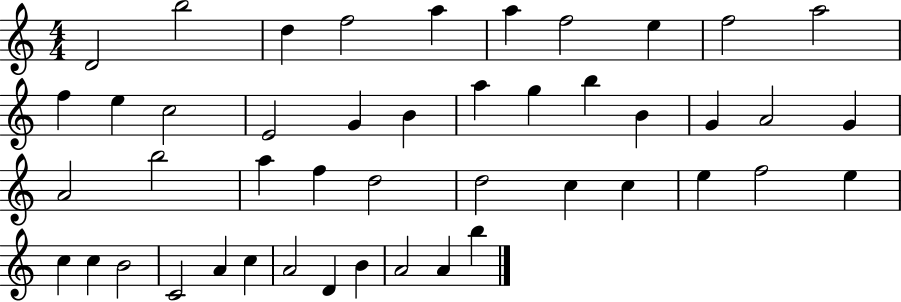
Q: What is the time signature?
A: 4/4